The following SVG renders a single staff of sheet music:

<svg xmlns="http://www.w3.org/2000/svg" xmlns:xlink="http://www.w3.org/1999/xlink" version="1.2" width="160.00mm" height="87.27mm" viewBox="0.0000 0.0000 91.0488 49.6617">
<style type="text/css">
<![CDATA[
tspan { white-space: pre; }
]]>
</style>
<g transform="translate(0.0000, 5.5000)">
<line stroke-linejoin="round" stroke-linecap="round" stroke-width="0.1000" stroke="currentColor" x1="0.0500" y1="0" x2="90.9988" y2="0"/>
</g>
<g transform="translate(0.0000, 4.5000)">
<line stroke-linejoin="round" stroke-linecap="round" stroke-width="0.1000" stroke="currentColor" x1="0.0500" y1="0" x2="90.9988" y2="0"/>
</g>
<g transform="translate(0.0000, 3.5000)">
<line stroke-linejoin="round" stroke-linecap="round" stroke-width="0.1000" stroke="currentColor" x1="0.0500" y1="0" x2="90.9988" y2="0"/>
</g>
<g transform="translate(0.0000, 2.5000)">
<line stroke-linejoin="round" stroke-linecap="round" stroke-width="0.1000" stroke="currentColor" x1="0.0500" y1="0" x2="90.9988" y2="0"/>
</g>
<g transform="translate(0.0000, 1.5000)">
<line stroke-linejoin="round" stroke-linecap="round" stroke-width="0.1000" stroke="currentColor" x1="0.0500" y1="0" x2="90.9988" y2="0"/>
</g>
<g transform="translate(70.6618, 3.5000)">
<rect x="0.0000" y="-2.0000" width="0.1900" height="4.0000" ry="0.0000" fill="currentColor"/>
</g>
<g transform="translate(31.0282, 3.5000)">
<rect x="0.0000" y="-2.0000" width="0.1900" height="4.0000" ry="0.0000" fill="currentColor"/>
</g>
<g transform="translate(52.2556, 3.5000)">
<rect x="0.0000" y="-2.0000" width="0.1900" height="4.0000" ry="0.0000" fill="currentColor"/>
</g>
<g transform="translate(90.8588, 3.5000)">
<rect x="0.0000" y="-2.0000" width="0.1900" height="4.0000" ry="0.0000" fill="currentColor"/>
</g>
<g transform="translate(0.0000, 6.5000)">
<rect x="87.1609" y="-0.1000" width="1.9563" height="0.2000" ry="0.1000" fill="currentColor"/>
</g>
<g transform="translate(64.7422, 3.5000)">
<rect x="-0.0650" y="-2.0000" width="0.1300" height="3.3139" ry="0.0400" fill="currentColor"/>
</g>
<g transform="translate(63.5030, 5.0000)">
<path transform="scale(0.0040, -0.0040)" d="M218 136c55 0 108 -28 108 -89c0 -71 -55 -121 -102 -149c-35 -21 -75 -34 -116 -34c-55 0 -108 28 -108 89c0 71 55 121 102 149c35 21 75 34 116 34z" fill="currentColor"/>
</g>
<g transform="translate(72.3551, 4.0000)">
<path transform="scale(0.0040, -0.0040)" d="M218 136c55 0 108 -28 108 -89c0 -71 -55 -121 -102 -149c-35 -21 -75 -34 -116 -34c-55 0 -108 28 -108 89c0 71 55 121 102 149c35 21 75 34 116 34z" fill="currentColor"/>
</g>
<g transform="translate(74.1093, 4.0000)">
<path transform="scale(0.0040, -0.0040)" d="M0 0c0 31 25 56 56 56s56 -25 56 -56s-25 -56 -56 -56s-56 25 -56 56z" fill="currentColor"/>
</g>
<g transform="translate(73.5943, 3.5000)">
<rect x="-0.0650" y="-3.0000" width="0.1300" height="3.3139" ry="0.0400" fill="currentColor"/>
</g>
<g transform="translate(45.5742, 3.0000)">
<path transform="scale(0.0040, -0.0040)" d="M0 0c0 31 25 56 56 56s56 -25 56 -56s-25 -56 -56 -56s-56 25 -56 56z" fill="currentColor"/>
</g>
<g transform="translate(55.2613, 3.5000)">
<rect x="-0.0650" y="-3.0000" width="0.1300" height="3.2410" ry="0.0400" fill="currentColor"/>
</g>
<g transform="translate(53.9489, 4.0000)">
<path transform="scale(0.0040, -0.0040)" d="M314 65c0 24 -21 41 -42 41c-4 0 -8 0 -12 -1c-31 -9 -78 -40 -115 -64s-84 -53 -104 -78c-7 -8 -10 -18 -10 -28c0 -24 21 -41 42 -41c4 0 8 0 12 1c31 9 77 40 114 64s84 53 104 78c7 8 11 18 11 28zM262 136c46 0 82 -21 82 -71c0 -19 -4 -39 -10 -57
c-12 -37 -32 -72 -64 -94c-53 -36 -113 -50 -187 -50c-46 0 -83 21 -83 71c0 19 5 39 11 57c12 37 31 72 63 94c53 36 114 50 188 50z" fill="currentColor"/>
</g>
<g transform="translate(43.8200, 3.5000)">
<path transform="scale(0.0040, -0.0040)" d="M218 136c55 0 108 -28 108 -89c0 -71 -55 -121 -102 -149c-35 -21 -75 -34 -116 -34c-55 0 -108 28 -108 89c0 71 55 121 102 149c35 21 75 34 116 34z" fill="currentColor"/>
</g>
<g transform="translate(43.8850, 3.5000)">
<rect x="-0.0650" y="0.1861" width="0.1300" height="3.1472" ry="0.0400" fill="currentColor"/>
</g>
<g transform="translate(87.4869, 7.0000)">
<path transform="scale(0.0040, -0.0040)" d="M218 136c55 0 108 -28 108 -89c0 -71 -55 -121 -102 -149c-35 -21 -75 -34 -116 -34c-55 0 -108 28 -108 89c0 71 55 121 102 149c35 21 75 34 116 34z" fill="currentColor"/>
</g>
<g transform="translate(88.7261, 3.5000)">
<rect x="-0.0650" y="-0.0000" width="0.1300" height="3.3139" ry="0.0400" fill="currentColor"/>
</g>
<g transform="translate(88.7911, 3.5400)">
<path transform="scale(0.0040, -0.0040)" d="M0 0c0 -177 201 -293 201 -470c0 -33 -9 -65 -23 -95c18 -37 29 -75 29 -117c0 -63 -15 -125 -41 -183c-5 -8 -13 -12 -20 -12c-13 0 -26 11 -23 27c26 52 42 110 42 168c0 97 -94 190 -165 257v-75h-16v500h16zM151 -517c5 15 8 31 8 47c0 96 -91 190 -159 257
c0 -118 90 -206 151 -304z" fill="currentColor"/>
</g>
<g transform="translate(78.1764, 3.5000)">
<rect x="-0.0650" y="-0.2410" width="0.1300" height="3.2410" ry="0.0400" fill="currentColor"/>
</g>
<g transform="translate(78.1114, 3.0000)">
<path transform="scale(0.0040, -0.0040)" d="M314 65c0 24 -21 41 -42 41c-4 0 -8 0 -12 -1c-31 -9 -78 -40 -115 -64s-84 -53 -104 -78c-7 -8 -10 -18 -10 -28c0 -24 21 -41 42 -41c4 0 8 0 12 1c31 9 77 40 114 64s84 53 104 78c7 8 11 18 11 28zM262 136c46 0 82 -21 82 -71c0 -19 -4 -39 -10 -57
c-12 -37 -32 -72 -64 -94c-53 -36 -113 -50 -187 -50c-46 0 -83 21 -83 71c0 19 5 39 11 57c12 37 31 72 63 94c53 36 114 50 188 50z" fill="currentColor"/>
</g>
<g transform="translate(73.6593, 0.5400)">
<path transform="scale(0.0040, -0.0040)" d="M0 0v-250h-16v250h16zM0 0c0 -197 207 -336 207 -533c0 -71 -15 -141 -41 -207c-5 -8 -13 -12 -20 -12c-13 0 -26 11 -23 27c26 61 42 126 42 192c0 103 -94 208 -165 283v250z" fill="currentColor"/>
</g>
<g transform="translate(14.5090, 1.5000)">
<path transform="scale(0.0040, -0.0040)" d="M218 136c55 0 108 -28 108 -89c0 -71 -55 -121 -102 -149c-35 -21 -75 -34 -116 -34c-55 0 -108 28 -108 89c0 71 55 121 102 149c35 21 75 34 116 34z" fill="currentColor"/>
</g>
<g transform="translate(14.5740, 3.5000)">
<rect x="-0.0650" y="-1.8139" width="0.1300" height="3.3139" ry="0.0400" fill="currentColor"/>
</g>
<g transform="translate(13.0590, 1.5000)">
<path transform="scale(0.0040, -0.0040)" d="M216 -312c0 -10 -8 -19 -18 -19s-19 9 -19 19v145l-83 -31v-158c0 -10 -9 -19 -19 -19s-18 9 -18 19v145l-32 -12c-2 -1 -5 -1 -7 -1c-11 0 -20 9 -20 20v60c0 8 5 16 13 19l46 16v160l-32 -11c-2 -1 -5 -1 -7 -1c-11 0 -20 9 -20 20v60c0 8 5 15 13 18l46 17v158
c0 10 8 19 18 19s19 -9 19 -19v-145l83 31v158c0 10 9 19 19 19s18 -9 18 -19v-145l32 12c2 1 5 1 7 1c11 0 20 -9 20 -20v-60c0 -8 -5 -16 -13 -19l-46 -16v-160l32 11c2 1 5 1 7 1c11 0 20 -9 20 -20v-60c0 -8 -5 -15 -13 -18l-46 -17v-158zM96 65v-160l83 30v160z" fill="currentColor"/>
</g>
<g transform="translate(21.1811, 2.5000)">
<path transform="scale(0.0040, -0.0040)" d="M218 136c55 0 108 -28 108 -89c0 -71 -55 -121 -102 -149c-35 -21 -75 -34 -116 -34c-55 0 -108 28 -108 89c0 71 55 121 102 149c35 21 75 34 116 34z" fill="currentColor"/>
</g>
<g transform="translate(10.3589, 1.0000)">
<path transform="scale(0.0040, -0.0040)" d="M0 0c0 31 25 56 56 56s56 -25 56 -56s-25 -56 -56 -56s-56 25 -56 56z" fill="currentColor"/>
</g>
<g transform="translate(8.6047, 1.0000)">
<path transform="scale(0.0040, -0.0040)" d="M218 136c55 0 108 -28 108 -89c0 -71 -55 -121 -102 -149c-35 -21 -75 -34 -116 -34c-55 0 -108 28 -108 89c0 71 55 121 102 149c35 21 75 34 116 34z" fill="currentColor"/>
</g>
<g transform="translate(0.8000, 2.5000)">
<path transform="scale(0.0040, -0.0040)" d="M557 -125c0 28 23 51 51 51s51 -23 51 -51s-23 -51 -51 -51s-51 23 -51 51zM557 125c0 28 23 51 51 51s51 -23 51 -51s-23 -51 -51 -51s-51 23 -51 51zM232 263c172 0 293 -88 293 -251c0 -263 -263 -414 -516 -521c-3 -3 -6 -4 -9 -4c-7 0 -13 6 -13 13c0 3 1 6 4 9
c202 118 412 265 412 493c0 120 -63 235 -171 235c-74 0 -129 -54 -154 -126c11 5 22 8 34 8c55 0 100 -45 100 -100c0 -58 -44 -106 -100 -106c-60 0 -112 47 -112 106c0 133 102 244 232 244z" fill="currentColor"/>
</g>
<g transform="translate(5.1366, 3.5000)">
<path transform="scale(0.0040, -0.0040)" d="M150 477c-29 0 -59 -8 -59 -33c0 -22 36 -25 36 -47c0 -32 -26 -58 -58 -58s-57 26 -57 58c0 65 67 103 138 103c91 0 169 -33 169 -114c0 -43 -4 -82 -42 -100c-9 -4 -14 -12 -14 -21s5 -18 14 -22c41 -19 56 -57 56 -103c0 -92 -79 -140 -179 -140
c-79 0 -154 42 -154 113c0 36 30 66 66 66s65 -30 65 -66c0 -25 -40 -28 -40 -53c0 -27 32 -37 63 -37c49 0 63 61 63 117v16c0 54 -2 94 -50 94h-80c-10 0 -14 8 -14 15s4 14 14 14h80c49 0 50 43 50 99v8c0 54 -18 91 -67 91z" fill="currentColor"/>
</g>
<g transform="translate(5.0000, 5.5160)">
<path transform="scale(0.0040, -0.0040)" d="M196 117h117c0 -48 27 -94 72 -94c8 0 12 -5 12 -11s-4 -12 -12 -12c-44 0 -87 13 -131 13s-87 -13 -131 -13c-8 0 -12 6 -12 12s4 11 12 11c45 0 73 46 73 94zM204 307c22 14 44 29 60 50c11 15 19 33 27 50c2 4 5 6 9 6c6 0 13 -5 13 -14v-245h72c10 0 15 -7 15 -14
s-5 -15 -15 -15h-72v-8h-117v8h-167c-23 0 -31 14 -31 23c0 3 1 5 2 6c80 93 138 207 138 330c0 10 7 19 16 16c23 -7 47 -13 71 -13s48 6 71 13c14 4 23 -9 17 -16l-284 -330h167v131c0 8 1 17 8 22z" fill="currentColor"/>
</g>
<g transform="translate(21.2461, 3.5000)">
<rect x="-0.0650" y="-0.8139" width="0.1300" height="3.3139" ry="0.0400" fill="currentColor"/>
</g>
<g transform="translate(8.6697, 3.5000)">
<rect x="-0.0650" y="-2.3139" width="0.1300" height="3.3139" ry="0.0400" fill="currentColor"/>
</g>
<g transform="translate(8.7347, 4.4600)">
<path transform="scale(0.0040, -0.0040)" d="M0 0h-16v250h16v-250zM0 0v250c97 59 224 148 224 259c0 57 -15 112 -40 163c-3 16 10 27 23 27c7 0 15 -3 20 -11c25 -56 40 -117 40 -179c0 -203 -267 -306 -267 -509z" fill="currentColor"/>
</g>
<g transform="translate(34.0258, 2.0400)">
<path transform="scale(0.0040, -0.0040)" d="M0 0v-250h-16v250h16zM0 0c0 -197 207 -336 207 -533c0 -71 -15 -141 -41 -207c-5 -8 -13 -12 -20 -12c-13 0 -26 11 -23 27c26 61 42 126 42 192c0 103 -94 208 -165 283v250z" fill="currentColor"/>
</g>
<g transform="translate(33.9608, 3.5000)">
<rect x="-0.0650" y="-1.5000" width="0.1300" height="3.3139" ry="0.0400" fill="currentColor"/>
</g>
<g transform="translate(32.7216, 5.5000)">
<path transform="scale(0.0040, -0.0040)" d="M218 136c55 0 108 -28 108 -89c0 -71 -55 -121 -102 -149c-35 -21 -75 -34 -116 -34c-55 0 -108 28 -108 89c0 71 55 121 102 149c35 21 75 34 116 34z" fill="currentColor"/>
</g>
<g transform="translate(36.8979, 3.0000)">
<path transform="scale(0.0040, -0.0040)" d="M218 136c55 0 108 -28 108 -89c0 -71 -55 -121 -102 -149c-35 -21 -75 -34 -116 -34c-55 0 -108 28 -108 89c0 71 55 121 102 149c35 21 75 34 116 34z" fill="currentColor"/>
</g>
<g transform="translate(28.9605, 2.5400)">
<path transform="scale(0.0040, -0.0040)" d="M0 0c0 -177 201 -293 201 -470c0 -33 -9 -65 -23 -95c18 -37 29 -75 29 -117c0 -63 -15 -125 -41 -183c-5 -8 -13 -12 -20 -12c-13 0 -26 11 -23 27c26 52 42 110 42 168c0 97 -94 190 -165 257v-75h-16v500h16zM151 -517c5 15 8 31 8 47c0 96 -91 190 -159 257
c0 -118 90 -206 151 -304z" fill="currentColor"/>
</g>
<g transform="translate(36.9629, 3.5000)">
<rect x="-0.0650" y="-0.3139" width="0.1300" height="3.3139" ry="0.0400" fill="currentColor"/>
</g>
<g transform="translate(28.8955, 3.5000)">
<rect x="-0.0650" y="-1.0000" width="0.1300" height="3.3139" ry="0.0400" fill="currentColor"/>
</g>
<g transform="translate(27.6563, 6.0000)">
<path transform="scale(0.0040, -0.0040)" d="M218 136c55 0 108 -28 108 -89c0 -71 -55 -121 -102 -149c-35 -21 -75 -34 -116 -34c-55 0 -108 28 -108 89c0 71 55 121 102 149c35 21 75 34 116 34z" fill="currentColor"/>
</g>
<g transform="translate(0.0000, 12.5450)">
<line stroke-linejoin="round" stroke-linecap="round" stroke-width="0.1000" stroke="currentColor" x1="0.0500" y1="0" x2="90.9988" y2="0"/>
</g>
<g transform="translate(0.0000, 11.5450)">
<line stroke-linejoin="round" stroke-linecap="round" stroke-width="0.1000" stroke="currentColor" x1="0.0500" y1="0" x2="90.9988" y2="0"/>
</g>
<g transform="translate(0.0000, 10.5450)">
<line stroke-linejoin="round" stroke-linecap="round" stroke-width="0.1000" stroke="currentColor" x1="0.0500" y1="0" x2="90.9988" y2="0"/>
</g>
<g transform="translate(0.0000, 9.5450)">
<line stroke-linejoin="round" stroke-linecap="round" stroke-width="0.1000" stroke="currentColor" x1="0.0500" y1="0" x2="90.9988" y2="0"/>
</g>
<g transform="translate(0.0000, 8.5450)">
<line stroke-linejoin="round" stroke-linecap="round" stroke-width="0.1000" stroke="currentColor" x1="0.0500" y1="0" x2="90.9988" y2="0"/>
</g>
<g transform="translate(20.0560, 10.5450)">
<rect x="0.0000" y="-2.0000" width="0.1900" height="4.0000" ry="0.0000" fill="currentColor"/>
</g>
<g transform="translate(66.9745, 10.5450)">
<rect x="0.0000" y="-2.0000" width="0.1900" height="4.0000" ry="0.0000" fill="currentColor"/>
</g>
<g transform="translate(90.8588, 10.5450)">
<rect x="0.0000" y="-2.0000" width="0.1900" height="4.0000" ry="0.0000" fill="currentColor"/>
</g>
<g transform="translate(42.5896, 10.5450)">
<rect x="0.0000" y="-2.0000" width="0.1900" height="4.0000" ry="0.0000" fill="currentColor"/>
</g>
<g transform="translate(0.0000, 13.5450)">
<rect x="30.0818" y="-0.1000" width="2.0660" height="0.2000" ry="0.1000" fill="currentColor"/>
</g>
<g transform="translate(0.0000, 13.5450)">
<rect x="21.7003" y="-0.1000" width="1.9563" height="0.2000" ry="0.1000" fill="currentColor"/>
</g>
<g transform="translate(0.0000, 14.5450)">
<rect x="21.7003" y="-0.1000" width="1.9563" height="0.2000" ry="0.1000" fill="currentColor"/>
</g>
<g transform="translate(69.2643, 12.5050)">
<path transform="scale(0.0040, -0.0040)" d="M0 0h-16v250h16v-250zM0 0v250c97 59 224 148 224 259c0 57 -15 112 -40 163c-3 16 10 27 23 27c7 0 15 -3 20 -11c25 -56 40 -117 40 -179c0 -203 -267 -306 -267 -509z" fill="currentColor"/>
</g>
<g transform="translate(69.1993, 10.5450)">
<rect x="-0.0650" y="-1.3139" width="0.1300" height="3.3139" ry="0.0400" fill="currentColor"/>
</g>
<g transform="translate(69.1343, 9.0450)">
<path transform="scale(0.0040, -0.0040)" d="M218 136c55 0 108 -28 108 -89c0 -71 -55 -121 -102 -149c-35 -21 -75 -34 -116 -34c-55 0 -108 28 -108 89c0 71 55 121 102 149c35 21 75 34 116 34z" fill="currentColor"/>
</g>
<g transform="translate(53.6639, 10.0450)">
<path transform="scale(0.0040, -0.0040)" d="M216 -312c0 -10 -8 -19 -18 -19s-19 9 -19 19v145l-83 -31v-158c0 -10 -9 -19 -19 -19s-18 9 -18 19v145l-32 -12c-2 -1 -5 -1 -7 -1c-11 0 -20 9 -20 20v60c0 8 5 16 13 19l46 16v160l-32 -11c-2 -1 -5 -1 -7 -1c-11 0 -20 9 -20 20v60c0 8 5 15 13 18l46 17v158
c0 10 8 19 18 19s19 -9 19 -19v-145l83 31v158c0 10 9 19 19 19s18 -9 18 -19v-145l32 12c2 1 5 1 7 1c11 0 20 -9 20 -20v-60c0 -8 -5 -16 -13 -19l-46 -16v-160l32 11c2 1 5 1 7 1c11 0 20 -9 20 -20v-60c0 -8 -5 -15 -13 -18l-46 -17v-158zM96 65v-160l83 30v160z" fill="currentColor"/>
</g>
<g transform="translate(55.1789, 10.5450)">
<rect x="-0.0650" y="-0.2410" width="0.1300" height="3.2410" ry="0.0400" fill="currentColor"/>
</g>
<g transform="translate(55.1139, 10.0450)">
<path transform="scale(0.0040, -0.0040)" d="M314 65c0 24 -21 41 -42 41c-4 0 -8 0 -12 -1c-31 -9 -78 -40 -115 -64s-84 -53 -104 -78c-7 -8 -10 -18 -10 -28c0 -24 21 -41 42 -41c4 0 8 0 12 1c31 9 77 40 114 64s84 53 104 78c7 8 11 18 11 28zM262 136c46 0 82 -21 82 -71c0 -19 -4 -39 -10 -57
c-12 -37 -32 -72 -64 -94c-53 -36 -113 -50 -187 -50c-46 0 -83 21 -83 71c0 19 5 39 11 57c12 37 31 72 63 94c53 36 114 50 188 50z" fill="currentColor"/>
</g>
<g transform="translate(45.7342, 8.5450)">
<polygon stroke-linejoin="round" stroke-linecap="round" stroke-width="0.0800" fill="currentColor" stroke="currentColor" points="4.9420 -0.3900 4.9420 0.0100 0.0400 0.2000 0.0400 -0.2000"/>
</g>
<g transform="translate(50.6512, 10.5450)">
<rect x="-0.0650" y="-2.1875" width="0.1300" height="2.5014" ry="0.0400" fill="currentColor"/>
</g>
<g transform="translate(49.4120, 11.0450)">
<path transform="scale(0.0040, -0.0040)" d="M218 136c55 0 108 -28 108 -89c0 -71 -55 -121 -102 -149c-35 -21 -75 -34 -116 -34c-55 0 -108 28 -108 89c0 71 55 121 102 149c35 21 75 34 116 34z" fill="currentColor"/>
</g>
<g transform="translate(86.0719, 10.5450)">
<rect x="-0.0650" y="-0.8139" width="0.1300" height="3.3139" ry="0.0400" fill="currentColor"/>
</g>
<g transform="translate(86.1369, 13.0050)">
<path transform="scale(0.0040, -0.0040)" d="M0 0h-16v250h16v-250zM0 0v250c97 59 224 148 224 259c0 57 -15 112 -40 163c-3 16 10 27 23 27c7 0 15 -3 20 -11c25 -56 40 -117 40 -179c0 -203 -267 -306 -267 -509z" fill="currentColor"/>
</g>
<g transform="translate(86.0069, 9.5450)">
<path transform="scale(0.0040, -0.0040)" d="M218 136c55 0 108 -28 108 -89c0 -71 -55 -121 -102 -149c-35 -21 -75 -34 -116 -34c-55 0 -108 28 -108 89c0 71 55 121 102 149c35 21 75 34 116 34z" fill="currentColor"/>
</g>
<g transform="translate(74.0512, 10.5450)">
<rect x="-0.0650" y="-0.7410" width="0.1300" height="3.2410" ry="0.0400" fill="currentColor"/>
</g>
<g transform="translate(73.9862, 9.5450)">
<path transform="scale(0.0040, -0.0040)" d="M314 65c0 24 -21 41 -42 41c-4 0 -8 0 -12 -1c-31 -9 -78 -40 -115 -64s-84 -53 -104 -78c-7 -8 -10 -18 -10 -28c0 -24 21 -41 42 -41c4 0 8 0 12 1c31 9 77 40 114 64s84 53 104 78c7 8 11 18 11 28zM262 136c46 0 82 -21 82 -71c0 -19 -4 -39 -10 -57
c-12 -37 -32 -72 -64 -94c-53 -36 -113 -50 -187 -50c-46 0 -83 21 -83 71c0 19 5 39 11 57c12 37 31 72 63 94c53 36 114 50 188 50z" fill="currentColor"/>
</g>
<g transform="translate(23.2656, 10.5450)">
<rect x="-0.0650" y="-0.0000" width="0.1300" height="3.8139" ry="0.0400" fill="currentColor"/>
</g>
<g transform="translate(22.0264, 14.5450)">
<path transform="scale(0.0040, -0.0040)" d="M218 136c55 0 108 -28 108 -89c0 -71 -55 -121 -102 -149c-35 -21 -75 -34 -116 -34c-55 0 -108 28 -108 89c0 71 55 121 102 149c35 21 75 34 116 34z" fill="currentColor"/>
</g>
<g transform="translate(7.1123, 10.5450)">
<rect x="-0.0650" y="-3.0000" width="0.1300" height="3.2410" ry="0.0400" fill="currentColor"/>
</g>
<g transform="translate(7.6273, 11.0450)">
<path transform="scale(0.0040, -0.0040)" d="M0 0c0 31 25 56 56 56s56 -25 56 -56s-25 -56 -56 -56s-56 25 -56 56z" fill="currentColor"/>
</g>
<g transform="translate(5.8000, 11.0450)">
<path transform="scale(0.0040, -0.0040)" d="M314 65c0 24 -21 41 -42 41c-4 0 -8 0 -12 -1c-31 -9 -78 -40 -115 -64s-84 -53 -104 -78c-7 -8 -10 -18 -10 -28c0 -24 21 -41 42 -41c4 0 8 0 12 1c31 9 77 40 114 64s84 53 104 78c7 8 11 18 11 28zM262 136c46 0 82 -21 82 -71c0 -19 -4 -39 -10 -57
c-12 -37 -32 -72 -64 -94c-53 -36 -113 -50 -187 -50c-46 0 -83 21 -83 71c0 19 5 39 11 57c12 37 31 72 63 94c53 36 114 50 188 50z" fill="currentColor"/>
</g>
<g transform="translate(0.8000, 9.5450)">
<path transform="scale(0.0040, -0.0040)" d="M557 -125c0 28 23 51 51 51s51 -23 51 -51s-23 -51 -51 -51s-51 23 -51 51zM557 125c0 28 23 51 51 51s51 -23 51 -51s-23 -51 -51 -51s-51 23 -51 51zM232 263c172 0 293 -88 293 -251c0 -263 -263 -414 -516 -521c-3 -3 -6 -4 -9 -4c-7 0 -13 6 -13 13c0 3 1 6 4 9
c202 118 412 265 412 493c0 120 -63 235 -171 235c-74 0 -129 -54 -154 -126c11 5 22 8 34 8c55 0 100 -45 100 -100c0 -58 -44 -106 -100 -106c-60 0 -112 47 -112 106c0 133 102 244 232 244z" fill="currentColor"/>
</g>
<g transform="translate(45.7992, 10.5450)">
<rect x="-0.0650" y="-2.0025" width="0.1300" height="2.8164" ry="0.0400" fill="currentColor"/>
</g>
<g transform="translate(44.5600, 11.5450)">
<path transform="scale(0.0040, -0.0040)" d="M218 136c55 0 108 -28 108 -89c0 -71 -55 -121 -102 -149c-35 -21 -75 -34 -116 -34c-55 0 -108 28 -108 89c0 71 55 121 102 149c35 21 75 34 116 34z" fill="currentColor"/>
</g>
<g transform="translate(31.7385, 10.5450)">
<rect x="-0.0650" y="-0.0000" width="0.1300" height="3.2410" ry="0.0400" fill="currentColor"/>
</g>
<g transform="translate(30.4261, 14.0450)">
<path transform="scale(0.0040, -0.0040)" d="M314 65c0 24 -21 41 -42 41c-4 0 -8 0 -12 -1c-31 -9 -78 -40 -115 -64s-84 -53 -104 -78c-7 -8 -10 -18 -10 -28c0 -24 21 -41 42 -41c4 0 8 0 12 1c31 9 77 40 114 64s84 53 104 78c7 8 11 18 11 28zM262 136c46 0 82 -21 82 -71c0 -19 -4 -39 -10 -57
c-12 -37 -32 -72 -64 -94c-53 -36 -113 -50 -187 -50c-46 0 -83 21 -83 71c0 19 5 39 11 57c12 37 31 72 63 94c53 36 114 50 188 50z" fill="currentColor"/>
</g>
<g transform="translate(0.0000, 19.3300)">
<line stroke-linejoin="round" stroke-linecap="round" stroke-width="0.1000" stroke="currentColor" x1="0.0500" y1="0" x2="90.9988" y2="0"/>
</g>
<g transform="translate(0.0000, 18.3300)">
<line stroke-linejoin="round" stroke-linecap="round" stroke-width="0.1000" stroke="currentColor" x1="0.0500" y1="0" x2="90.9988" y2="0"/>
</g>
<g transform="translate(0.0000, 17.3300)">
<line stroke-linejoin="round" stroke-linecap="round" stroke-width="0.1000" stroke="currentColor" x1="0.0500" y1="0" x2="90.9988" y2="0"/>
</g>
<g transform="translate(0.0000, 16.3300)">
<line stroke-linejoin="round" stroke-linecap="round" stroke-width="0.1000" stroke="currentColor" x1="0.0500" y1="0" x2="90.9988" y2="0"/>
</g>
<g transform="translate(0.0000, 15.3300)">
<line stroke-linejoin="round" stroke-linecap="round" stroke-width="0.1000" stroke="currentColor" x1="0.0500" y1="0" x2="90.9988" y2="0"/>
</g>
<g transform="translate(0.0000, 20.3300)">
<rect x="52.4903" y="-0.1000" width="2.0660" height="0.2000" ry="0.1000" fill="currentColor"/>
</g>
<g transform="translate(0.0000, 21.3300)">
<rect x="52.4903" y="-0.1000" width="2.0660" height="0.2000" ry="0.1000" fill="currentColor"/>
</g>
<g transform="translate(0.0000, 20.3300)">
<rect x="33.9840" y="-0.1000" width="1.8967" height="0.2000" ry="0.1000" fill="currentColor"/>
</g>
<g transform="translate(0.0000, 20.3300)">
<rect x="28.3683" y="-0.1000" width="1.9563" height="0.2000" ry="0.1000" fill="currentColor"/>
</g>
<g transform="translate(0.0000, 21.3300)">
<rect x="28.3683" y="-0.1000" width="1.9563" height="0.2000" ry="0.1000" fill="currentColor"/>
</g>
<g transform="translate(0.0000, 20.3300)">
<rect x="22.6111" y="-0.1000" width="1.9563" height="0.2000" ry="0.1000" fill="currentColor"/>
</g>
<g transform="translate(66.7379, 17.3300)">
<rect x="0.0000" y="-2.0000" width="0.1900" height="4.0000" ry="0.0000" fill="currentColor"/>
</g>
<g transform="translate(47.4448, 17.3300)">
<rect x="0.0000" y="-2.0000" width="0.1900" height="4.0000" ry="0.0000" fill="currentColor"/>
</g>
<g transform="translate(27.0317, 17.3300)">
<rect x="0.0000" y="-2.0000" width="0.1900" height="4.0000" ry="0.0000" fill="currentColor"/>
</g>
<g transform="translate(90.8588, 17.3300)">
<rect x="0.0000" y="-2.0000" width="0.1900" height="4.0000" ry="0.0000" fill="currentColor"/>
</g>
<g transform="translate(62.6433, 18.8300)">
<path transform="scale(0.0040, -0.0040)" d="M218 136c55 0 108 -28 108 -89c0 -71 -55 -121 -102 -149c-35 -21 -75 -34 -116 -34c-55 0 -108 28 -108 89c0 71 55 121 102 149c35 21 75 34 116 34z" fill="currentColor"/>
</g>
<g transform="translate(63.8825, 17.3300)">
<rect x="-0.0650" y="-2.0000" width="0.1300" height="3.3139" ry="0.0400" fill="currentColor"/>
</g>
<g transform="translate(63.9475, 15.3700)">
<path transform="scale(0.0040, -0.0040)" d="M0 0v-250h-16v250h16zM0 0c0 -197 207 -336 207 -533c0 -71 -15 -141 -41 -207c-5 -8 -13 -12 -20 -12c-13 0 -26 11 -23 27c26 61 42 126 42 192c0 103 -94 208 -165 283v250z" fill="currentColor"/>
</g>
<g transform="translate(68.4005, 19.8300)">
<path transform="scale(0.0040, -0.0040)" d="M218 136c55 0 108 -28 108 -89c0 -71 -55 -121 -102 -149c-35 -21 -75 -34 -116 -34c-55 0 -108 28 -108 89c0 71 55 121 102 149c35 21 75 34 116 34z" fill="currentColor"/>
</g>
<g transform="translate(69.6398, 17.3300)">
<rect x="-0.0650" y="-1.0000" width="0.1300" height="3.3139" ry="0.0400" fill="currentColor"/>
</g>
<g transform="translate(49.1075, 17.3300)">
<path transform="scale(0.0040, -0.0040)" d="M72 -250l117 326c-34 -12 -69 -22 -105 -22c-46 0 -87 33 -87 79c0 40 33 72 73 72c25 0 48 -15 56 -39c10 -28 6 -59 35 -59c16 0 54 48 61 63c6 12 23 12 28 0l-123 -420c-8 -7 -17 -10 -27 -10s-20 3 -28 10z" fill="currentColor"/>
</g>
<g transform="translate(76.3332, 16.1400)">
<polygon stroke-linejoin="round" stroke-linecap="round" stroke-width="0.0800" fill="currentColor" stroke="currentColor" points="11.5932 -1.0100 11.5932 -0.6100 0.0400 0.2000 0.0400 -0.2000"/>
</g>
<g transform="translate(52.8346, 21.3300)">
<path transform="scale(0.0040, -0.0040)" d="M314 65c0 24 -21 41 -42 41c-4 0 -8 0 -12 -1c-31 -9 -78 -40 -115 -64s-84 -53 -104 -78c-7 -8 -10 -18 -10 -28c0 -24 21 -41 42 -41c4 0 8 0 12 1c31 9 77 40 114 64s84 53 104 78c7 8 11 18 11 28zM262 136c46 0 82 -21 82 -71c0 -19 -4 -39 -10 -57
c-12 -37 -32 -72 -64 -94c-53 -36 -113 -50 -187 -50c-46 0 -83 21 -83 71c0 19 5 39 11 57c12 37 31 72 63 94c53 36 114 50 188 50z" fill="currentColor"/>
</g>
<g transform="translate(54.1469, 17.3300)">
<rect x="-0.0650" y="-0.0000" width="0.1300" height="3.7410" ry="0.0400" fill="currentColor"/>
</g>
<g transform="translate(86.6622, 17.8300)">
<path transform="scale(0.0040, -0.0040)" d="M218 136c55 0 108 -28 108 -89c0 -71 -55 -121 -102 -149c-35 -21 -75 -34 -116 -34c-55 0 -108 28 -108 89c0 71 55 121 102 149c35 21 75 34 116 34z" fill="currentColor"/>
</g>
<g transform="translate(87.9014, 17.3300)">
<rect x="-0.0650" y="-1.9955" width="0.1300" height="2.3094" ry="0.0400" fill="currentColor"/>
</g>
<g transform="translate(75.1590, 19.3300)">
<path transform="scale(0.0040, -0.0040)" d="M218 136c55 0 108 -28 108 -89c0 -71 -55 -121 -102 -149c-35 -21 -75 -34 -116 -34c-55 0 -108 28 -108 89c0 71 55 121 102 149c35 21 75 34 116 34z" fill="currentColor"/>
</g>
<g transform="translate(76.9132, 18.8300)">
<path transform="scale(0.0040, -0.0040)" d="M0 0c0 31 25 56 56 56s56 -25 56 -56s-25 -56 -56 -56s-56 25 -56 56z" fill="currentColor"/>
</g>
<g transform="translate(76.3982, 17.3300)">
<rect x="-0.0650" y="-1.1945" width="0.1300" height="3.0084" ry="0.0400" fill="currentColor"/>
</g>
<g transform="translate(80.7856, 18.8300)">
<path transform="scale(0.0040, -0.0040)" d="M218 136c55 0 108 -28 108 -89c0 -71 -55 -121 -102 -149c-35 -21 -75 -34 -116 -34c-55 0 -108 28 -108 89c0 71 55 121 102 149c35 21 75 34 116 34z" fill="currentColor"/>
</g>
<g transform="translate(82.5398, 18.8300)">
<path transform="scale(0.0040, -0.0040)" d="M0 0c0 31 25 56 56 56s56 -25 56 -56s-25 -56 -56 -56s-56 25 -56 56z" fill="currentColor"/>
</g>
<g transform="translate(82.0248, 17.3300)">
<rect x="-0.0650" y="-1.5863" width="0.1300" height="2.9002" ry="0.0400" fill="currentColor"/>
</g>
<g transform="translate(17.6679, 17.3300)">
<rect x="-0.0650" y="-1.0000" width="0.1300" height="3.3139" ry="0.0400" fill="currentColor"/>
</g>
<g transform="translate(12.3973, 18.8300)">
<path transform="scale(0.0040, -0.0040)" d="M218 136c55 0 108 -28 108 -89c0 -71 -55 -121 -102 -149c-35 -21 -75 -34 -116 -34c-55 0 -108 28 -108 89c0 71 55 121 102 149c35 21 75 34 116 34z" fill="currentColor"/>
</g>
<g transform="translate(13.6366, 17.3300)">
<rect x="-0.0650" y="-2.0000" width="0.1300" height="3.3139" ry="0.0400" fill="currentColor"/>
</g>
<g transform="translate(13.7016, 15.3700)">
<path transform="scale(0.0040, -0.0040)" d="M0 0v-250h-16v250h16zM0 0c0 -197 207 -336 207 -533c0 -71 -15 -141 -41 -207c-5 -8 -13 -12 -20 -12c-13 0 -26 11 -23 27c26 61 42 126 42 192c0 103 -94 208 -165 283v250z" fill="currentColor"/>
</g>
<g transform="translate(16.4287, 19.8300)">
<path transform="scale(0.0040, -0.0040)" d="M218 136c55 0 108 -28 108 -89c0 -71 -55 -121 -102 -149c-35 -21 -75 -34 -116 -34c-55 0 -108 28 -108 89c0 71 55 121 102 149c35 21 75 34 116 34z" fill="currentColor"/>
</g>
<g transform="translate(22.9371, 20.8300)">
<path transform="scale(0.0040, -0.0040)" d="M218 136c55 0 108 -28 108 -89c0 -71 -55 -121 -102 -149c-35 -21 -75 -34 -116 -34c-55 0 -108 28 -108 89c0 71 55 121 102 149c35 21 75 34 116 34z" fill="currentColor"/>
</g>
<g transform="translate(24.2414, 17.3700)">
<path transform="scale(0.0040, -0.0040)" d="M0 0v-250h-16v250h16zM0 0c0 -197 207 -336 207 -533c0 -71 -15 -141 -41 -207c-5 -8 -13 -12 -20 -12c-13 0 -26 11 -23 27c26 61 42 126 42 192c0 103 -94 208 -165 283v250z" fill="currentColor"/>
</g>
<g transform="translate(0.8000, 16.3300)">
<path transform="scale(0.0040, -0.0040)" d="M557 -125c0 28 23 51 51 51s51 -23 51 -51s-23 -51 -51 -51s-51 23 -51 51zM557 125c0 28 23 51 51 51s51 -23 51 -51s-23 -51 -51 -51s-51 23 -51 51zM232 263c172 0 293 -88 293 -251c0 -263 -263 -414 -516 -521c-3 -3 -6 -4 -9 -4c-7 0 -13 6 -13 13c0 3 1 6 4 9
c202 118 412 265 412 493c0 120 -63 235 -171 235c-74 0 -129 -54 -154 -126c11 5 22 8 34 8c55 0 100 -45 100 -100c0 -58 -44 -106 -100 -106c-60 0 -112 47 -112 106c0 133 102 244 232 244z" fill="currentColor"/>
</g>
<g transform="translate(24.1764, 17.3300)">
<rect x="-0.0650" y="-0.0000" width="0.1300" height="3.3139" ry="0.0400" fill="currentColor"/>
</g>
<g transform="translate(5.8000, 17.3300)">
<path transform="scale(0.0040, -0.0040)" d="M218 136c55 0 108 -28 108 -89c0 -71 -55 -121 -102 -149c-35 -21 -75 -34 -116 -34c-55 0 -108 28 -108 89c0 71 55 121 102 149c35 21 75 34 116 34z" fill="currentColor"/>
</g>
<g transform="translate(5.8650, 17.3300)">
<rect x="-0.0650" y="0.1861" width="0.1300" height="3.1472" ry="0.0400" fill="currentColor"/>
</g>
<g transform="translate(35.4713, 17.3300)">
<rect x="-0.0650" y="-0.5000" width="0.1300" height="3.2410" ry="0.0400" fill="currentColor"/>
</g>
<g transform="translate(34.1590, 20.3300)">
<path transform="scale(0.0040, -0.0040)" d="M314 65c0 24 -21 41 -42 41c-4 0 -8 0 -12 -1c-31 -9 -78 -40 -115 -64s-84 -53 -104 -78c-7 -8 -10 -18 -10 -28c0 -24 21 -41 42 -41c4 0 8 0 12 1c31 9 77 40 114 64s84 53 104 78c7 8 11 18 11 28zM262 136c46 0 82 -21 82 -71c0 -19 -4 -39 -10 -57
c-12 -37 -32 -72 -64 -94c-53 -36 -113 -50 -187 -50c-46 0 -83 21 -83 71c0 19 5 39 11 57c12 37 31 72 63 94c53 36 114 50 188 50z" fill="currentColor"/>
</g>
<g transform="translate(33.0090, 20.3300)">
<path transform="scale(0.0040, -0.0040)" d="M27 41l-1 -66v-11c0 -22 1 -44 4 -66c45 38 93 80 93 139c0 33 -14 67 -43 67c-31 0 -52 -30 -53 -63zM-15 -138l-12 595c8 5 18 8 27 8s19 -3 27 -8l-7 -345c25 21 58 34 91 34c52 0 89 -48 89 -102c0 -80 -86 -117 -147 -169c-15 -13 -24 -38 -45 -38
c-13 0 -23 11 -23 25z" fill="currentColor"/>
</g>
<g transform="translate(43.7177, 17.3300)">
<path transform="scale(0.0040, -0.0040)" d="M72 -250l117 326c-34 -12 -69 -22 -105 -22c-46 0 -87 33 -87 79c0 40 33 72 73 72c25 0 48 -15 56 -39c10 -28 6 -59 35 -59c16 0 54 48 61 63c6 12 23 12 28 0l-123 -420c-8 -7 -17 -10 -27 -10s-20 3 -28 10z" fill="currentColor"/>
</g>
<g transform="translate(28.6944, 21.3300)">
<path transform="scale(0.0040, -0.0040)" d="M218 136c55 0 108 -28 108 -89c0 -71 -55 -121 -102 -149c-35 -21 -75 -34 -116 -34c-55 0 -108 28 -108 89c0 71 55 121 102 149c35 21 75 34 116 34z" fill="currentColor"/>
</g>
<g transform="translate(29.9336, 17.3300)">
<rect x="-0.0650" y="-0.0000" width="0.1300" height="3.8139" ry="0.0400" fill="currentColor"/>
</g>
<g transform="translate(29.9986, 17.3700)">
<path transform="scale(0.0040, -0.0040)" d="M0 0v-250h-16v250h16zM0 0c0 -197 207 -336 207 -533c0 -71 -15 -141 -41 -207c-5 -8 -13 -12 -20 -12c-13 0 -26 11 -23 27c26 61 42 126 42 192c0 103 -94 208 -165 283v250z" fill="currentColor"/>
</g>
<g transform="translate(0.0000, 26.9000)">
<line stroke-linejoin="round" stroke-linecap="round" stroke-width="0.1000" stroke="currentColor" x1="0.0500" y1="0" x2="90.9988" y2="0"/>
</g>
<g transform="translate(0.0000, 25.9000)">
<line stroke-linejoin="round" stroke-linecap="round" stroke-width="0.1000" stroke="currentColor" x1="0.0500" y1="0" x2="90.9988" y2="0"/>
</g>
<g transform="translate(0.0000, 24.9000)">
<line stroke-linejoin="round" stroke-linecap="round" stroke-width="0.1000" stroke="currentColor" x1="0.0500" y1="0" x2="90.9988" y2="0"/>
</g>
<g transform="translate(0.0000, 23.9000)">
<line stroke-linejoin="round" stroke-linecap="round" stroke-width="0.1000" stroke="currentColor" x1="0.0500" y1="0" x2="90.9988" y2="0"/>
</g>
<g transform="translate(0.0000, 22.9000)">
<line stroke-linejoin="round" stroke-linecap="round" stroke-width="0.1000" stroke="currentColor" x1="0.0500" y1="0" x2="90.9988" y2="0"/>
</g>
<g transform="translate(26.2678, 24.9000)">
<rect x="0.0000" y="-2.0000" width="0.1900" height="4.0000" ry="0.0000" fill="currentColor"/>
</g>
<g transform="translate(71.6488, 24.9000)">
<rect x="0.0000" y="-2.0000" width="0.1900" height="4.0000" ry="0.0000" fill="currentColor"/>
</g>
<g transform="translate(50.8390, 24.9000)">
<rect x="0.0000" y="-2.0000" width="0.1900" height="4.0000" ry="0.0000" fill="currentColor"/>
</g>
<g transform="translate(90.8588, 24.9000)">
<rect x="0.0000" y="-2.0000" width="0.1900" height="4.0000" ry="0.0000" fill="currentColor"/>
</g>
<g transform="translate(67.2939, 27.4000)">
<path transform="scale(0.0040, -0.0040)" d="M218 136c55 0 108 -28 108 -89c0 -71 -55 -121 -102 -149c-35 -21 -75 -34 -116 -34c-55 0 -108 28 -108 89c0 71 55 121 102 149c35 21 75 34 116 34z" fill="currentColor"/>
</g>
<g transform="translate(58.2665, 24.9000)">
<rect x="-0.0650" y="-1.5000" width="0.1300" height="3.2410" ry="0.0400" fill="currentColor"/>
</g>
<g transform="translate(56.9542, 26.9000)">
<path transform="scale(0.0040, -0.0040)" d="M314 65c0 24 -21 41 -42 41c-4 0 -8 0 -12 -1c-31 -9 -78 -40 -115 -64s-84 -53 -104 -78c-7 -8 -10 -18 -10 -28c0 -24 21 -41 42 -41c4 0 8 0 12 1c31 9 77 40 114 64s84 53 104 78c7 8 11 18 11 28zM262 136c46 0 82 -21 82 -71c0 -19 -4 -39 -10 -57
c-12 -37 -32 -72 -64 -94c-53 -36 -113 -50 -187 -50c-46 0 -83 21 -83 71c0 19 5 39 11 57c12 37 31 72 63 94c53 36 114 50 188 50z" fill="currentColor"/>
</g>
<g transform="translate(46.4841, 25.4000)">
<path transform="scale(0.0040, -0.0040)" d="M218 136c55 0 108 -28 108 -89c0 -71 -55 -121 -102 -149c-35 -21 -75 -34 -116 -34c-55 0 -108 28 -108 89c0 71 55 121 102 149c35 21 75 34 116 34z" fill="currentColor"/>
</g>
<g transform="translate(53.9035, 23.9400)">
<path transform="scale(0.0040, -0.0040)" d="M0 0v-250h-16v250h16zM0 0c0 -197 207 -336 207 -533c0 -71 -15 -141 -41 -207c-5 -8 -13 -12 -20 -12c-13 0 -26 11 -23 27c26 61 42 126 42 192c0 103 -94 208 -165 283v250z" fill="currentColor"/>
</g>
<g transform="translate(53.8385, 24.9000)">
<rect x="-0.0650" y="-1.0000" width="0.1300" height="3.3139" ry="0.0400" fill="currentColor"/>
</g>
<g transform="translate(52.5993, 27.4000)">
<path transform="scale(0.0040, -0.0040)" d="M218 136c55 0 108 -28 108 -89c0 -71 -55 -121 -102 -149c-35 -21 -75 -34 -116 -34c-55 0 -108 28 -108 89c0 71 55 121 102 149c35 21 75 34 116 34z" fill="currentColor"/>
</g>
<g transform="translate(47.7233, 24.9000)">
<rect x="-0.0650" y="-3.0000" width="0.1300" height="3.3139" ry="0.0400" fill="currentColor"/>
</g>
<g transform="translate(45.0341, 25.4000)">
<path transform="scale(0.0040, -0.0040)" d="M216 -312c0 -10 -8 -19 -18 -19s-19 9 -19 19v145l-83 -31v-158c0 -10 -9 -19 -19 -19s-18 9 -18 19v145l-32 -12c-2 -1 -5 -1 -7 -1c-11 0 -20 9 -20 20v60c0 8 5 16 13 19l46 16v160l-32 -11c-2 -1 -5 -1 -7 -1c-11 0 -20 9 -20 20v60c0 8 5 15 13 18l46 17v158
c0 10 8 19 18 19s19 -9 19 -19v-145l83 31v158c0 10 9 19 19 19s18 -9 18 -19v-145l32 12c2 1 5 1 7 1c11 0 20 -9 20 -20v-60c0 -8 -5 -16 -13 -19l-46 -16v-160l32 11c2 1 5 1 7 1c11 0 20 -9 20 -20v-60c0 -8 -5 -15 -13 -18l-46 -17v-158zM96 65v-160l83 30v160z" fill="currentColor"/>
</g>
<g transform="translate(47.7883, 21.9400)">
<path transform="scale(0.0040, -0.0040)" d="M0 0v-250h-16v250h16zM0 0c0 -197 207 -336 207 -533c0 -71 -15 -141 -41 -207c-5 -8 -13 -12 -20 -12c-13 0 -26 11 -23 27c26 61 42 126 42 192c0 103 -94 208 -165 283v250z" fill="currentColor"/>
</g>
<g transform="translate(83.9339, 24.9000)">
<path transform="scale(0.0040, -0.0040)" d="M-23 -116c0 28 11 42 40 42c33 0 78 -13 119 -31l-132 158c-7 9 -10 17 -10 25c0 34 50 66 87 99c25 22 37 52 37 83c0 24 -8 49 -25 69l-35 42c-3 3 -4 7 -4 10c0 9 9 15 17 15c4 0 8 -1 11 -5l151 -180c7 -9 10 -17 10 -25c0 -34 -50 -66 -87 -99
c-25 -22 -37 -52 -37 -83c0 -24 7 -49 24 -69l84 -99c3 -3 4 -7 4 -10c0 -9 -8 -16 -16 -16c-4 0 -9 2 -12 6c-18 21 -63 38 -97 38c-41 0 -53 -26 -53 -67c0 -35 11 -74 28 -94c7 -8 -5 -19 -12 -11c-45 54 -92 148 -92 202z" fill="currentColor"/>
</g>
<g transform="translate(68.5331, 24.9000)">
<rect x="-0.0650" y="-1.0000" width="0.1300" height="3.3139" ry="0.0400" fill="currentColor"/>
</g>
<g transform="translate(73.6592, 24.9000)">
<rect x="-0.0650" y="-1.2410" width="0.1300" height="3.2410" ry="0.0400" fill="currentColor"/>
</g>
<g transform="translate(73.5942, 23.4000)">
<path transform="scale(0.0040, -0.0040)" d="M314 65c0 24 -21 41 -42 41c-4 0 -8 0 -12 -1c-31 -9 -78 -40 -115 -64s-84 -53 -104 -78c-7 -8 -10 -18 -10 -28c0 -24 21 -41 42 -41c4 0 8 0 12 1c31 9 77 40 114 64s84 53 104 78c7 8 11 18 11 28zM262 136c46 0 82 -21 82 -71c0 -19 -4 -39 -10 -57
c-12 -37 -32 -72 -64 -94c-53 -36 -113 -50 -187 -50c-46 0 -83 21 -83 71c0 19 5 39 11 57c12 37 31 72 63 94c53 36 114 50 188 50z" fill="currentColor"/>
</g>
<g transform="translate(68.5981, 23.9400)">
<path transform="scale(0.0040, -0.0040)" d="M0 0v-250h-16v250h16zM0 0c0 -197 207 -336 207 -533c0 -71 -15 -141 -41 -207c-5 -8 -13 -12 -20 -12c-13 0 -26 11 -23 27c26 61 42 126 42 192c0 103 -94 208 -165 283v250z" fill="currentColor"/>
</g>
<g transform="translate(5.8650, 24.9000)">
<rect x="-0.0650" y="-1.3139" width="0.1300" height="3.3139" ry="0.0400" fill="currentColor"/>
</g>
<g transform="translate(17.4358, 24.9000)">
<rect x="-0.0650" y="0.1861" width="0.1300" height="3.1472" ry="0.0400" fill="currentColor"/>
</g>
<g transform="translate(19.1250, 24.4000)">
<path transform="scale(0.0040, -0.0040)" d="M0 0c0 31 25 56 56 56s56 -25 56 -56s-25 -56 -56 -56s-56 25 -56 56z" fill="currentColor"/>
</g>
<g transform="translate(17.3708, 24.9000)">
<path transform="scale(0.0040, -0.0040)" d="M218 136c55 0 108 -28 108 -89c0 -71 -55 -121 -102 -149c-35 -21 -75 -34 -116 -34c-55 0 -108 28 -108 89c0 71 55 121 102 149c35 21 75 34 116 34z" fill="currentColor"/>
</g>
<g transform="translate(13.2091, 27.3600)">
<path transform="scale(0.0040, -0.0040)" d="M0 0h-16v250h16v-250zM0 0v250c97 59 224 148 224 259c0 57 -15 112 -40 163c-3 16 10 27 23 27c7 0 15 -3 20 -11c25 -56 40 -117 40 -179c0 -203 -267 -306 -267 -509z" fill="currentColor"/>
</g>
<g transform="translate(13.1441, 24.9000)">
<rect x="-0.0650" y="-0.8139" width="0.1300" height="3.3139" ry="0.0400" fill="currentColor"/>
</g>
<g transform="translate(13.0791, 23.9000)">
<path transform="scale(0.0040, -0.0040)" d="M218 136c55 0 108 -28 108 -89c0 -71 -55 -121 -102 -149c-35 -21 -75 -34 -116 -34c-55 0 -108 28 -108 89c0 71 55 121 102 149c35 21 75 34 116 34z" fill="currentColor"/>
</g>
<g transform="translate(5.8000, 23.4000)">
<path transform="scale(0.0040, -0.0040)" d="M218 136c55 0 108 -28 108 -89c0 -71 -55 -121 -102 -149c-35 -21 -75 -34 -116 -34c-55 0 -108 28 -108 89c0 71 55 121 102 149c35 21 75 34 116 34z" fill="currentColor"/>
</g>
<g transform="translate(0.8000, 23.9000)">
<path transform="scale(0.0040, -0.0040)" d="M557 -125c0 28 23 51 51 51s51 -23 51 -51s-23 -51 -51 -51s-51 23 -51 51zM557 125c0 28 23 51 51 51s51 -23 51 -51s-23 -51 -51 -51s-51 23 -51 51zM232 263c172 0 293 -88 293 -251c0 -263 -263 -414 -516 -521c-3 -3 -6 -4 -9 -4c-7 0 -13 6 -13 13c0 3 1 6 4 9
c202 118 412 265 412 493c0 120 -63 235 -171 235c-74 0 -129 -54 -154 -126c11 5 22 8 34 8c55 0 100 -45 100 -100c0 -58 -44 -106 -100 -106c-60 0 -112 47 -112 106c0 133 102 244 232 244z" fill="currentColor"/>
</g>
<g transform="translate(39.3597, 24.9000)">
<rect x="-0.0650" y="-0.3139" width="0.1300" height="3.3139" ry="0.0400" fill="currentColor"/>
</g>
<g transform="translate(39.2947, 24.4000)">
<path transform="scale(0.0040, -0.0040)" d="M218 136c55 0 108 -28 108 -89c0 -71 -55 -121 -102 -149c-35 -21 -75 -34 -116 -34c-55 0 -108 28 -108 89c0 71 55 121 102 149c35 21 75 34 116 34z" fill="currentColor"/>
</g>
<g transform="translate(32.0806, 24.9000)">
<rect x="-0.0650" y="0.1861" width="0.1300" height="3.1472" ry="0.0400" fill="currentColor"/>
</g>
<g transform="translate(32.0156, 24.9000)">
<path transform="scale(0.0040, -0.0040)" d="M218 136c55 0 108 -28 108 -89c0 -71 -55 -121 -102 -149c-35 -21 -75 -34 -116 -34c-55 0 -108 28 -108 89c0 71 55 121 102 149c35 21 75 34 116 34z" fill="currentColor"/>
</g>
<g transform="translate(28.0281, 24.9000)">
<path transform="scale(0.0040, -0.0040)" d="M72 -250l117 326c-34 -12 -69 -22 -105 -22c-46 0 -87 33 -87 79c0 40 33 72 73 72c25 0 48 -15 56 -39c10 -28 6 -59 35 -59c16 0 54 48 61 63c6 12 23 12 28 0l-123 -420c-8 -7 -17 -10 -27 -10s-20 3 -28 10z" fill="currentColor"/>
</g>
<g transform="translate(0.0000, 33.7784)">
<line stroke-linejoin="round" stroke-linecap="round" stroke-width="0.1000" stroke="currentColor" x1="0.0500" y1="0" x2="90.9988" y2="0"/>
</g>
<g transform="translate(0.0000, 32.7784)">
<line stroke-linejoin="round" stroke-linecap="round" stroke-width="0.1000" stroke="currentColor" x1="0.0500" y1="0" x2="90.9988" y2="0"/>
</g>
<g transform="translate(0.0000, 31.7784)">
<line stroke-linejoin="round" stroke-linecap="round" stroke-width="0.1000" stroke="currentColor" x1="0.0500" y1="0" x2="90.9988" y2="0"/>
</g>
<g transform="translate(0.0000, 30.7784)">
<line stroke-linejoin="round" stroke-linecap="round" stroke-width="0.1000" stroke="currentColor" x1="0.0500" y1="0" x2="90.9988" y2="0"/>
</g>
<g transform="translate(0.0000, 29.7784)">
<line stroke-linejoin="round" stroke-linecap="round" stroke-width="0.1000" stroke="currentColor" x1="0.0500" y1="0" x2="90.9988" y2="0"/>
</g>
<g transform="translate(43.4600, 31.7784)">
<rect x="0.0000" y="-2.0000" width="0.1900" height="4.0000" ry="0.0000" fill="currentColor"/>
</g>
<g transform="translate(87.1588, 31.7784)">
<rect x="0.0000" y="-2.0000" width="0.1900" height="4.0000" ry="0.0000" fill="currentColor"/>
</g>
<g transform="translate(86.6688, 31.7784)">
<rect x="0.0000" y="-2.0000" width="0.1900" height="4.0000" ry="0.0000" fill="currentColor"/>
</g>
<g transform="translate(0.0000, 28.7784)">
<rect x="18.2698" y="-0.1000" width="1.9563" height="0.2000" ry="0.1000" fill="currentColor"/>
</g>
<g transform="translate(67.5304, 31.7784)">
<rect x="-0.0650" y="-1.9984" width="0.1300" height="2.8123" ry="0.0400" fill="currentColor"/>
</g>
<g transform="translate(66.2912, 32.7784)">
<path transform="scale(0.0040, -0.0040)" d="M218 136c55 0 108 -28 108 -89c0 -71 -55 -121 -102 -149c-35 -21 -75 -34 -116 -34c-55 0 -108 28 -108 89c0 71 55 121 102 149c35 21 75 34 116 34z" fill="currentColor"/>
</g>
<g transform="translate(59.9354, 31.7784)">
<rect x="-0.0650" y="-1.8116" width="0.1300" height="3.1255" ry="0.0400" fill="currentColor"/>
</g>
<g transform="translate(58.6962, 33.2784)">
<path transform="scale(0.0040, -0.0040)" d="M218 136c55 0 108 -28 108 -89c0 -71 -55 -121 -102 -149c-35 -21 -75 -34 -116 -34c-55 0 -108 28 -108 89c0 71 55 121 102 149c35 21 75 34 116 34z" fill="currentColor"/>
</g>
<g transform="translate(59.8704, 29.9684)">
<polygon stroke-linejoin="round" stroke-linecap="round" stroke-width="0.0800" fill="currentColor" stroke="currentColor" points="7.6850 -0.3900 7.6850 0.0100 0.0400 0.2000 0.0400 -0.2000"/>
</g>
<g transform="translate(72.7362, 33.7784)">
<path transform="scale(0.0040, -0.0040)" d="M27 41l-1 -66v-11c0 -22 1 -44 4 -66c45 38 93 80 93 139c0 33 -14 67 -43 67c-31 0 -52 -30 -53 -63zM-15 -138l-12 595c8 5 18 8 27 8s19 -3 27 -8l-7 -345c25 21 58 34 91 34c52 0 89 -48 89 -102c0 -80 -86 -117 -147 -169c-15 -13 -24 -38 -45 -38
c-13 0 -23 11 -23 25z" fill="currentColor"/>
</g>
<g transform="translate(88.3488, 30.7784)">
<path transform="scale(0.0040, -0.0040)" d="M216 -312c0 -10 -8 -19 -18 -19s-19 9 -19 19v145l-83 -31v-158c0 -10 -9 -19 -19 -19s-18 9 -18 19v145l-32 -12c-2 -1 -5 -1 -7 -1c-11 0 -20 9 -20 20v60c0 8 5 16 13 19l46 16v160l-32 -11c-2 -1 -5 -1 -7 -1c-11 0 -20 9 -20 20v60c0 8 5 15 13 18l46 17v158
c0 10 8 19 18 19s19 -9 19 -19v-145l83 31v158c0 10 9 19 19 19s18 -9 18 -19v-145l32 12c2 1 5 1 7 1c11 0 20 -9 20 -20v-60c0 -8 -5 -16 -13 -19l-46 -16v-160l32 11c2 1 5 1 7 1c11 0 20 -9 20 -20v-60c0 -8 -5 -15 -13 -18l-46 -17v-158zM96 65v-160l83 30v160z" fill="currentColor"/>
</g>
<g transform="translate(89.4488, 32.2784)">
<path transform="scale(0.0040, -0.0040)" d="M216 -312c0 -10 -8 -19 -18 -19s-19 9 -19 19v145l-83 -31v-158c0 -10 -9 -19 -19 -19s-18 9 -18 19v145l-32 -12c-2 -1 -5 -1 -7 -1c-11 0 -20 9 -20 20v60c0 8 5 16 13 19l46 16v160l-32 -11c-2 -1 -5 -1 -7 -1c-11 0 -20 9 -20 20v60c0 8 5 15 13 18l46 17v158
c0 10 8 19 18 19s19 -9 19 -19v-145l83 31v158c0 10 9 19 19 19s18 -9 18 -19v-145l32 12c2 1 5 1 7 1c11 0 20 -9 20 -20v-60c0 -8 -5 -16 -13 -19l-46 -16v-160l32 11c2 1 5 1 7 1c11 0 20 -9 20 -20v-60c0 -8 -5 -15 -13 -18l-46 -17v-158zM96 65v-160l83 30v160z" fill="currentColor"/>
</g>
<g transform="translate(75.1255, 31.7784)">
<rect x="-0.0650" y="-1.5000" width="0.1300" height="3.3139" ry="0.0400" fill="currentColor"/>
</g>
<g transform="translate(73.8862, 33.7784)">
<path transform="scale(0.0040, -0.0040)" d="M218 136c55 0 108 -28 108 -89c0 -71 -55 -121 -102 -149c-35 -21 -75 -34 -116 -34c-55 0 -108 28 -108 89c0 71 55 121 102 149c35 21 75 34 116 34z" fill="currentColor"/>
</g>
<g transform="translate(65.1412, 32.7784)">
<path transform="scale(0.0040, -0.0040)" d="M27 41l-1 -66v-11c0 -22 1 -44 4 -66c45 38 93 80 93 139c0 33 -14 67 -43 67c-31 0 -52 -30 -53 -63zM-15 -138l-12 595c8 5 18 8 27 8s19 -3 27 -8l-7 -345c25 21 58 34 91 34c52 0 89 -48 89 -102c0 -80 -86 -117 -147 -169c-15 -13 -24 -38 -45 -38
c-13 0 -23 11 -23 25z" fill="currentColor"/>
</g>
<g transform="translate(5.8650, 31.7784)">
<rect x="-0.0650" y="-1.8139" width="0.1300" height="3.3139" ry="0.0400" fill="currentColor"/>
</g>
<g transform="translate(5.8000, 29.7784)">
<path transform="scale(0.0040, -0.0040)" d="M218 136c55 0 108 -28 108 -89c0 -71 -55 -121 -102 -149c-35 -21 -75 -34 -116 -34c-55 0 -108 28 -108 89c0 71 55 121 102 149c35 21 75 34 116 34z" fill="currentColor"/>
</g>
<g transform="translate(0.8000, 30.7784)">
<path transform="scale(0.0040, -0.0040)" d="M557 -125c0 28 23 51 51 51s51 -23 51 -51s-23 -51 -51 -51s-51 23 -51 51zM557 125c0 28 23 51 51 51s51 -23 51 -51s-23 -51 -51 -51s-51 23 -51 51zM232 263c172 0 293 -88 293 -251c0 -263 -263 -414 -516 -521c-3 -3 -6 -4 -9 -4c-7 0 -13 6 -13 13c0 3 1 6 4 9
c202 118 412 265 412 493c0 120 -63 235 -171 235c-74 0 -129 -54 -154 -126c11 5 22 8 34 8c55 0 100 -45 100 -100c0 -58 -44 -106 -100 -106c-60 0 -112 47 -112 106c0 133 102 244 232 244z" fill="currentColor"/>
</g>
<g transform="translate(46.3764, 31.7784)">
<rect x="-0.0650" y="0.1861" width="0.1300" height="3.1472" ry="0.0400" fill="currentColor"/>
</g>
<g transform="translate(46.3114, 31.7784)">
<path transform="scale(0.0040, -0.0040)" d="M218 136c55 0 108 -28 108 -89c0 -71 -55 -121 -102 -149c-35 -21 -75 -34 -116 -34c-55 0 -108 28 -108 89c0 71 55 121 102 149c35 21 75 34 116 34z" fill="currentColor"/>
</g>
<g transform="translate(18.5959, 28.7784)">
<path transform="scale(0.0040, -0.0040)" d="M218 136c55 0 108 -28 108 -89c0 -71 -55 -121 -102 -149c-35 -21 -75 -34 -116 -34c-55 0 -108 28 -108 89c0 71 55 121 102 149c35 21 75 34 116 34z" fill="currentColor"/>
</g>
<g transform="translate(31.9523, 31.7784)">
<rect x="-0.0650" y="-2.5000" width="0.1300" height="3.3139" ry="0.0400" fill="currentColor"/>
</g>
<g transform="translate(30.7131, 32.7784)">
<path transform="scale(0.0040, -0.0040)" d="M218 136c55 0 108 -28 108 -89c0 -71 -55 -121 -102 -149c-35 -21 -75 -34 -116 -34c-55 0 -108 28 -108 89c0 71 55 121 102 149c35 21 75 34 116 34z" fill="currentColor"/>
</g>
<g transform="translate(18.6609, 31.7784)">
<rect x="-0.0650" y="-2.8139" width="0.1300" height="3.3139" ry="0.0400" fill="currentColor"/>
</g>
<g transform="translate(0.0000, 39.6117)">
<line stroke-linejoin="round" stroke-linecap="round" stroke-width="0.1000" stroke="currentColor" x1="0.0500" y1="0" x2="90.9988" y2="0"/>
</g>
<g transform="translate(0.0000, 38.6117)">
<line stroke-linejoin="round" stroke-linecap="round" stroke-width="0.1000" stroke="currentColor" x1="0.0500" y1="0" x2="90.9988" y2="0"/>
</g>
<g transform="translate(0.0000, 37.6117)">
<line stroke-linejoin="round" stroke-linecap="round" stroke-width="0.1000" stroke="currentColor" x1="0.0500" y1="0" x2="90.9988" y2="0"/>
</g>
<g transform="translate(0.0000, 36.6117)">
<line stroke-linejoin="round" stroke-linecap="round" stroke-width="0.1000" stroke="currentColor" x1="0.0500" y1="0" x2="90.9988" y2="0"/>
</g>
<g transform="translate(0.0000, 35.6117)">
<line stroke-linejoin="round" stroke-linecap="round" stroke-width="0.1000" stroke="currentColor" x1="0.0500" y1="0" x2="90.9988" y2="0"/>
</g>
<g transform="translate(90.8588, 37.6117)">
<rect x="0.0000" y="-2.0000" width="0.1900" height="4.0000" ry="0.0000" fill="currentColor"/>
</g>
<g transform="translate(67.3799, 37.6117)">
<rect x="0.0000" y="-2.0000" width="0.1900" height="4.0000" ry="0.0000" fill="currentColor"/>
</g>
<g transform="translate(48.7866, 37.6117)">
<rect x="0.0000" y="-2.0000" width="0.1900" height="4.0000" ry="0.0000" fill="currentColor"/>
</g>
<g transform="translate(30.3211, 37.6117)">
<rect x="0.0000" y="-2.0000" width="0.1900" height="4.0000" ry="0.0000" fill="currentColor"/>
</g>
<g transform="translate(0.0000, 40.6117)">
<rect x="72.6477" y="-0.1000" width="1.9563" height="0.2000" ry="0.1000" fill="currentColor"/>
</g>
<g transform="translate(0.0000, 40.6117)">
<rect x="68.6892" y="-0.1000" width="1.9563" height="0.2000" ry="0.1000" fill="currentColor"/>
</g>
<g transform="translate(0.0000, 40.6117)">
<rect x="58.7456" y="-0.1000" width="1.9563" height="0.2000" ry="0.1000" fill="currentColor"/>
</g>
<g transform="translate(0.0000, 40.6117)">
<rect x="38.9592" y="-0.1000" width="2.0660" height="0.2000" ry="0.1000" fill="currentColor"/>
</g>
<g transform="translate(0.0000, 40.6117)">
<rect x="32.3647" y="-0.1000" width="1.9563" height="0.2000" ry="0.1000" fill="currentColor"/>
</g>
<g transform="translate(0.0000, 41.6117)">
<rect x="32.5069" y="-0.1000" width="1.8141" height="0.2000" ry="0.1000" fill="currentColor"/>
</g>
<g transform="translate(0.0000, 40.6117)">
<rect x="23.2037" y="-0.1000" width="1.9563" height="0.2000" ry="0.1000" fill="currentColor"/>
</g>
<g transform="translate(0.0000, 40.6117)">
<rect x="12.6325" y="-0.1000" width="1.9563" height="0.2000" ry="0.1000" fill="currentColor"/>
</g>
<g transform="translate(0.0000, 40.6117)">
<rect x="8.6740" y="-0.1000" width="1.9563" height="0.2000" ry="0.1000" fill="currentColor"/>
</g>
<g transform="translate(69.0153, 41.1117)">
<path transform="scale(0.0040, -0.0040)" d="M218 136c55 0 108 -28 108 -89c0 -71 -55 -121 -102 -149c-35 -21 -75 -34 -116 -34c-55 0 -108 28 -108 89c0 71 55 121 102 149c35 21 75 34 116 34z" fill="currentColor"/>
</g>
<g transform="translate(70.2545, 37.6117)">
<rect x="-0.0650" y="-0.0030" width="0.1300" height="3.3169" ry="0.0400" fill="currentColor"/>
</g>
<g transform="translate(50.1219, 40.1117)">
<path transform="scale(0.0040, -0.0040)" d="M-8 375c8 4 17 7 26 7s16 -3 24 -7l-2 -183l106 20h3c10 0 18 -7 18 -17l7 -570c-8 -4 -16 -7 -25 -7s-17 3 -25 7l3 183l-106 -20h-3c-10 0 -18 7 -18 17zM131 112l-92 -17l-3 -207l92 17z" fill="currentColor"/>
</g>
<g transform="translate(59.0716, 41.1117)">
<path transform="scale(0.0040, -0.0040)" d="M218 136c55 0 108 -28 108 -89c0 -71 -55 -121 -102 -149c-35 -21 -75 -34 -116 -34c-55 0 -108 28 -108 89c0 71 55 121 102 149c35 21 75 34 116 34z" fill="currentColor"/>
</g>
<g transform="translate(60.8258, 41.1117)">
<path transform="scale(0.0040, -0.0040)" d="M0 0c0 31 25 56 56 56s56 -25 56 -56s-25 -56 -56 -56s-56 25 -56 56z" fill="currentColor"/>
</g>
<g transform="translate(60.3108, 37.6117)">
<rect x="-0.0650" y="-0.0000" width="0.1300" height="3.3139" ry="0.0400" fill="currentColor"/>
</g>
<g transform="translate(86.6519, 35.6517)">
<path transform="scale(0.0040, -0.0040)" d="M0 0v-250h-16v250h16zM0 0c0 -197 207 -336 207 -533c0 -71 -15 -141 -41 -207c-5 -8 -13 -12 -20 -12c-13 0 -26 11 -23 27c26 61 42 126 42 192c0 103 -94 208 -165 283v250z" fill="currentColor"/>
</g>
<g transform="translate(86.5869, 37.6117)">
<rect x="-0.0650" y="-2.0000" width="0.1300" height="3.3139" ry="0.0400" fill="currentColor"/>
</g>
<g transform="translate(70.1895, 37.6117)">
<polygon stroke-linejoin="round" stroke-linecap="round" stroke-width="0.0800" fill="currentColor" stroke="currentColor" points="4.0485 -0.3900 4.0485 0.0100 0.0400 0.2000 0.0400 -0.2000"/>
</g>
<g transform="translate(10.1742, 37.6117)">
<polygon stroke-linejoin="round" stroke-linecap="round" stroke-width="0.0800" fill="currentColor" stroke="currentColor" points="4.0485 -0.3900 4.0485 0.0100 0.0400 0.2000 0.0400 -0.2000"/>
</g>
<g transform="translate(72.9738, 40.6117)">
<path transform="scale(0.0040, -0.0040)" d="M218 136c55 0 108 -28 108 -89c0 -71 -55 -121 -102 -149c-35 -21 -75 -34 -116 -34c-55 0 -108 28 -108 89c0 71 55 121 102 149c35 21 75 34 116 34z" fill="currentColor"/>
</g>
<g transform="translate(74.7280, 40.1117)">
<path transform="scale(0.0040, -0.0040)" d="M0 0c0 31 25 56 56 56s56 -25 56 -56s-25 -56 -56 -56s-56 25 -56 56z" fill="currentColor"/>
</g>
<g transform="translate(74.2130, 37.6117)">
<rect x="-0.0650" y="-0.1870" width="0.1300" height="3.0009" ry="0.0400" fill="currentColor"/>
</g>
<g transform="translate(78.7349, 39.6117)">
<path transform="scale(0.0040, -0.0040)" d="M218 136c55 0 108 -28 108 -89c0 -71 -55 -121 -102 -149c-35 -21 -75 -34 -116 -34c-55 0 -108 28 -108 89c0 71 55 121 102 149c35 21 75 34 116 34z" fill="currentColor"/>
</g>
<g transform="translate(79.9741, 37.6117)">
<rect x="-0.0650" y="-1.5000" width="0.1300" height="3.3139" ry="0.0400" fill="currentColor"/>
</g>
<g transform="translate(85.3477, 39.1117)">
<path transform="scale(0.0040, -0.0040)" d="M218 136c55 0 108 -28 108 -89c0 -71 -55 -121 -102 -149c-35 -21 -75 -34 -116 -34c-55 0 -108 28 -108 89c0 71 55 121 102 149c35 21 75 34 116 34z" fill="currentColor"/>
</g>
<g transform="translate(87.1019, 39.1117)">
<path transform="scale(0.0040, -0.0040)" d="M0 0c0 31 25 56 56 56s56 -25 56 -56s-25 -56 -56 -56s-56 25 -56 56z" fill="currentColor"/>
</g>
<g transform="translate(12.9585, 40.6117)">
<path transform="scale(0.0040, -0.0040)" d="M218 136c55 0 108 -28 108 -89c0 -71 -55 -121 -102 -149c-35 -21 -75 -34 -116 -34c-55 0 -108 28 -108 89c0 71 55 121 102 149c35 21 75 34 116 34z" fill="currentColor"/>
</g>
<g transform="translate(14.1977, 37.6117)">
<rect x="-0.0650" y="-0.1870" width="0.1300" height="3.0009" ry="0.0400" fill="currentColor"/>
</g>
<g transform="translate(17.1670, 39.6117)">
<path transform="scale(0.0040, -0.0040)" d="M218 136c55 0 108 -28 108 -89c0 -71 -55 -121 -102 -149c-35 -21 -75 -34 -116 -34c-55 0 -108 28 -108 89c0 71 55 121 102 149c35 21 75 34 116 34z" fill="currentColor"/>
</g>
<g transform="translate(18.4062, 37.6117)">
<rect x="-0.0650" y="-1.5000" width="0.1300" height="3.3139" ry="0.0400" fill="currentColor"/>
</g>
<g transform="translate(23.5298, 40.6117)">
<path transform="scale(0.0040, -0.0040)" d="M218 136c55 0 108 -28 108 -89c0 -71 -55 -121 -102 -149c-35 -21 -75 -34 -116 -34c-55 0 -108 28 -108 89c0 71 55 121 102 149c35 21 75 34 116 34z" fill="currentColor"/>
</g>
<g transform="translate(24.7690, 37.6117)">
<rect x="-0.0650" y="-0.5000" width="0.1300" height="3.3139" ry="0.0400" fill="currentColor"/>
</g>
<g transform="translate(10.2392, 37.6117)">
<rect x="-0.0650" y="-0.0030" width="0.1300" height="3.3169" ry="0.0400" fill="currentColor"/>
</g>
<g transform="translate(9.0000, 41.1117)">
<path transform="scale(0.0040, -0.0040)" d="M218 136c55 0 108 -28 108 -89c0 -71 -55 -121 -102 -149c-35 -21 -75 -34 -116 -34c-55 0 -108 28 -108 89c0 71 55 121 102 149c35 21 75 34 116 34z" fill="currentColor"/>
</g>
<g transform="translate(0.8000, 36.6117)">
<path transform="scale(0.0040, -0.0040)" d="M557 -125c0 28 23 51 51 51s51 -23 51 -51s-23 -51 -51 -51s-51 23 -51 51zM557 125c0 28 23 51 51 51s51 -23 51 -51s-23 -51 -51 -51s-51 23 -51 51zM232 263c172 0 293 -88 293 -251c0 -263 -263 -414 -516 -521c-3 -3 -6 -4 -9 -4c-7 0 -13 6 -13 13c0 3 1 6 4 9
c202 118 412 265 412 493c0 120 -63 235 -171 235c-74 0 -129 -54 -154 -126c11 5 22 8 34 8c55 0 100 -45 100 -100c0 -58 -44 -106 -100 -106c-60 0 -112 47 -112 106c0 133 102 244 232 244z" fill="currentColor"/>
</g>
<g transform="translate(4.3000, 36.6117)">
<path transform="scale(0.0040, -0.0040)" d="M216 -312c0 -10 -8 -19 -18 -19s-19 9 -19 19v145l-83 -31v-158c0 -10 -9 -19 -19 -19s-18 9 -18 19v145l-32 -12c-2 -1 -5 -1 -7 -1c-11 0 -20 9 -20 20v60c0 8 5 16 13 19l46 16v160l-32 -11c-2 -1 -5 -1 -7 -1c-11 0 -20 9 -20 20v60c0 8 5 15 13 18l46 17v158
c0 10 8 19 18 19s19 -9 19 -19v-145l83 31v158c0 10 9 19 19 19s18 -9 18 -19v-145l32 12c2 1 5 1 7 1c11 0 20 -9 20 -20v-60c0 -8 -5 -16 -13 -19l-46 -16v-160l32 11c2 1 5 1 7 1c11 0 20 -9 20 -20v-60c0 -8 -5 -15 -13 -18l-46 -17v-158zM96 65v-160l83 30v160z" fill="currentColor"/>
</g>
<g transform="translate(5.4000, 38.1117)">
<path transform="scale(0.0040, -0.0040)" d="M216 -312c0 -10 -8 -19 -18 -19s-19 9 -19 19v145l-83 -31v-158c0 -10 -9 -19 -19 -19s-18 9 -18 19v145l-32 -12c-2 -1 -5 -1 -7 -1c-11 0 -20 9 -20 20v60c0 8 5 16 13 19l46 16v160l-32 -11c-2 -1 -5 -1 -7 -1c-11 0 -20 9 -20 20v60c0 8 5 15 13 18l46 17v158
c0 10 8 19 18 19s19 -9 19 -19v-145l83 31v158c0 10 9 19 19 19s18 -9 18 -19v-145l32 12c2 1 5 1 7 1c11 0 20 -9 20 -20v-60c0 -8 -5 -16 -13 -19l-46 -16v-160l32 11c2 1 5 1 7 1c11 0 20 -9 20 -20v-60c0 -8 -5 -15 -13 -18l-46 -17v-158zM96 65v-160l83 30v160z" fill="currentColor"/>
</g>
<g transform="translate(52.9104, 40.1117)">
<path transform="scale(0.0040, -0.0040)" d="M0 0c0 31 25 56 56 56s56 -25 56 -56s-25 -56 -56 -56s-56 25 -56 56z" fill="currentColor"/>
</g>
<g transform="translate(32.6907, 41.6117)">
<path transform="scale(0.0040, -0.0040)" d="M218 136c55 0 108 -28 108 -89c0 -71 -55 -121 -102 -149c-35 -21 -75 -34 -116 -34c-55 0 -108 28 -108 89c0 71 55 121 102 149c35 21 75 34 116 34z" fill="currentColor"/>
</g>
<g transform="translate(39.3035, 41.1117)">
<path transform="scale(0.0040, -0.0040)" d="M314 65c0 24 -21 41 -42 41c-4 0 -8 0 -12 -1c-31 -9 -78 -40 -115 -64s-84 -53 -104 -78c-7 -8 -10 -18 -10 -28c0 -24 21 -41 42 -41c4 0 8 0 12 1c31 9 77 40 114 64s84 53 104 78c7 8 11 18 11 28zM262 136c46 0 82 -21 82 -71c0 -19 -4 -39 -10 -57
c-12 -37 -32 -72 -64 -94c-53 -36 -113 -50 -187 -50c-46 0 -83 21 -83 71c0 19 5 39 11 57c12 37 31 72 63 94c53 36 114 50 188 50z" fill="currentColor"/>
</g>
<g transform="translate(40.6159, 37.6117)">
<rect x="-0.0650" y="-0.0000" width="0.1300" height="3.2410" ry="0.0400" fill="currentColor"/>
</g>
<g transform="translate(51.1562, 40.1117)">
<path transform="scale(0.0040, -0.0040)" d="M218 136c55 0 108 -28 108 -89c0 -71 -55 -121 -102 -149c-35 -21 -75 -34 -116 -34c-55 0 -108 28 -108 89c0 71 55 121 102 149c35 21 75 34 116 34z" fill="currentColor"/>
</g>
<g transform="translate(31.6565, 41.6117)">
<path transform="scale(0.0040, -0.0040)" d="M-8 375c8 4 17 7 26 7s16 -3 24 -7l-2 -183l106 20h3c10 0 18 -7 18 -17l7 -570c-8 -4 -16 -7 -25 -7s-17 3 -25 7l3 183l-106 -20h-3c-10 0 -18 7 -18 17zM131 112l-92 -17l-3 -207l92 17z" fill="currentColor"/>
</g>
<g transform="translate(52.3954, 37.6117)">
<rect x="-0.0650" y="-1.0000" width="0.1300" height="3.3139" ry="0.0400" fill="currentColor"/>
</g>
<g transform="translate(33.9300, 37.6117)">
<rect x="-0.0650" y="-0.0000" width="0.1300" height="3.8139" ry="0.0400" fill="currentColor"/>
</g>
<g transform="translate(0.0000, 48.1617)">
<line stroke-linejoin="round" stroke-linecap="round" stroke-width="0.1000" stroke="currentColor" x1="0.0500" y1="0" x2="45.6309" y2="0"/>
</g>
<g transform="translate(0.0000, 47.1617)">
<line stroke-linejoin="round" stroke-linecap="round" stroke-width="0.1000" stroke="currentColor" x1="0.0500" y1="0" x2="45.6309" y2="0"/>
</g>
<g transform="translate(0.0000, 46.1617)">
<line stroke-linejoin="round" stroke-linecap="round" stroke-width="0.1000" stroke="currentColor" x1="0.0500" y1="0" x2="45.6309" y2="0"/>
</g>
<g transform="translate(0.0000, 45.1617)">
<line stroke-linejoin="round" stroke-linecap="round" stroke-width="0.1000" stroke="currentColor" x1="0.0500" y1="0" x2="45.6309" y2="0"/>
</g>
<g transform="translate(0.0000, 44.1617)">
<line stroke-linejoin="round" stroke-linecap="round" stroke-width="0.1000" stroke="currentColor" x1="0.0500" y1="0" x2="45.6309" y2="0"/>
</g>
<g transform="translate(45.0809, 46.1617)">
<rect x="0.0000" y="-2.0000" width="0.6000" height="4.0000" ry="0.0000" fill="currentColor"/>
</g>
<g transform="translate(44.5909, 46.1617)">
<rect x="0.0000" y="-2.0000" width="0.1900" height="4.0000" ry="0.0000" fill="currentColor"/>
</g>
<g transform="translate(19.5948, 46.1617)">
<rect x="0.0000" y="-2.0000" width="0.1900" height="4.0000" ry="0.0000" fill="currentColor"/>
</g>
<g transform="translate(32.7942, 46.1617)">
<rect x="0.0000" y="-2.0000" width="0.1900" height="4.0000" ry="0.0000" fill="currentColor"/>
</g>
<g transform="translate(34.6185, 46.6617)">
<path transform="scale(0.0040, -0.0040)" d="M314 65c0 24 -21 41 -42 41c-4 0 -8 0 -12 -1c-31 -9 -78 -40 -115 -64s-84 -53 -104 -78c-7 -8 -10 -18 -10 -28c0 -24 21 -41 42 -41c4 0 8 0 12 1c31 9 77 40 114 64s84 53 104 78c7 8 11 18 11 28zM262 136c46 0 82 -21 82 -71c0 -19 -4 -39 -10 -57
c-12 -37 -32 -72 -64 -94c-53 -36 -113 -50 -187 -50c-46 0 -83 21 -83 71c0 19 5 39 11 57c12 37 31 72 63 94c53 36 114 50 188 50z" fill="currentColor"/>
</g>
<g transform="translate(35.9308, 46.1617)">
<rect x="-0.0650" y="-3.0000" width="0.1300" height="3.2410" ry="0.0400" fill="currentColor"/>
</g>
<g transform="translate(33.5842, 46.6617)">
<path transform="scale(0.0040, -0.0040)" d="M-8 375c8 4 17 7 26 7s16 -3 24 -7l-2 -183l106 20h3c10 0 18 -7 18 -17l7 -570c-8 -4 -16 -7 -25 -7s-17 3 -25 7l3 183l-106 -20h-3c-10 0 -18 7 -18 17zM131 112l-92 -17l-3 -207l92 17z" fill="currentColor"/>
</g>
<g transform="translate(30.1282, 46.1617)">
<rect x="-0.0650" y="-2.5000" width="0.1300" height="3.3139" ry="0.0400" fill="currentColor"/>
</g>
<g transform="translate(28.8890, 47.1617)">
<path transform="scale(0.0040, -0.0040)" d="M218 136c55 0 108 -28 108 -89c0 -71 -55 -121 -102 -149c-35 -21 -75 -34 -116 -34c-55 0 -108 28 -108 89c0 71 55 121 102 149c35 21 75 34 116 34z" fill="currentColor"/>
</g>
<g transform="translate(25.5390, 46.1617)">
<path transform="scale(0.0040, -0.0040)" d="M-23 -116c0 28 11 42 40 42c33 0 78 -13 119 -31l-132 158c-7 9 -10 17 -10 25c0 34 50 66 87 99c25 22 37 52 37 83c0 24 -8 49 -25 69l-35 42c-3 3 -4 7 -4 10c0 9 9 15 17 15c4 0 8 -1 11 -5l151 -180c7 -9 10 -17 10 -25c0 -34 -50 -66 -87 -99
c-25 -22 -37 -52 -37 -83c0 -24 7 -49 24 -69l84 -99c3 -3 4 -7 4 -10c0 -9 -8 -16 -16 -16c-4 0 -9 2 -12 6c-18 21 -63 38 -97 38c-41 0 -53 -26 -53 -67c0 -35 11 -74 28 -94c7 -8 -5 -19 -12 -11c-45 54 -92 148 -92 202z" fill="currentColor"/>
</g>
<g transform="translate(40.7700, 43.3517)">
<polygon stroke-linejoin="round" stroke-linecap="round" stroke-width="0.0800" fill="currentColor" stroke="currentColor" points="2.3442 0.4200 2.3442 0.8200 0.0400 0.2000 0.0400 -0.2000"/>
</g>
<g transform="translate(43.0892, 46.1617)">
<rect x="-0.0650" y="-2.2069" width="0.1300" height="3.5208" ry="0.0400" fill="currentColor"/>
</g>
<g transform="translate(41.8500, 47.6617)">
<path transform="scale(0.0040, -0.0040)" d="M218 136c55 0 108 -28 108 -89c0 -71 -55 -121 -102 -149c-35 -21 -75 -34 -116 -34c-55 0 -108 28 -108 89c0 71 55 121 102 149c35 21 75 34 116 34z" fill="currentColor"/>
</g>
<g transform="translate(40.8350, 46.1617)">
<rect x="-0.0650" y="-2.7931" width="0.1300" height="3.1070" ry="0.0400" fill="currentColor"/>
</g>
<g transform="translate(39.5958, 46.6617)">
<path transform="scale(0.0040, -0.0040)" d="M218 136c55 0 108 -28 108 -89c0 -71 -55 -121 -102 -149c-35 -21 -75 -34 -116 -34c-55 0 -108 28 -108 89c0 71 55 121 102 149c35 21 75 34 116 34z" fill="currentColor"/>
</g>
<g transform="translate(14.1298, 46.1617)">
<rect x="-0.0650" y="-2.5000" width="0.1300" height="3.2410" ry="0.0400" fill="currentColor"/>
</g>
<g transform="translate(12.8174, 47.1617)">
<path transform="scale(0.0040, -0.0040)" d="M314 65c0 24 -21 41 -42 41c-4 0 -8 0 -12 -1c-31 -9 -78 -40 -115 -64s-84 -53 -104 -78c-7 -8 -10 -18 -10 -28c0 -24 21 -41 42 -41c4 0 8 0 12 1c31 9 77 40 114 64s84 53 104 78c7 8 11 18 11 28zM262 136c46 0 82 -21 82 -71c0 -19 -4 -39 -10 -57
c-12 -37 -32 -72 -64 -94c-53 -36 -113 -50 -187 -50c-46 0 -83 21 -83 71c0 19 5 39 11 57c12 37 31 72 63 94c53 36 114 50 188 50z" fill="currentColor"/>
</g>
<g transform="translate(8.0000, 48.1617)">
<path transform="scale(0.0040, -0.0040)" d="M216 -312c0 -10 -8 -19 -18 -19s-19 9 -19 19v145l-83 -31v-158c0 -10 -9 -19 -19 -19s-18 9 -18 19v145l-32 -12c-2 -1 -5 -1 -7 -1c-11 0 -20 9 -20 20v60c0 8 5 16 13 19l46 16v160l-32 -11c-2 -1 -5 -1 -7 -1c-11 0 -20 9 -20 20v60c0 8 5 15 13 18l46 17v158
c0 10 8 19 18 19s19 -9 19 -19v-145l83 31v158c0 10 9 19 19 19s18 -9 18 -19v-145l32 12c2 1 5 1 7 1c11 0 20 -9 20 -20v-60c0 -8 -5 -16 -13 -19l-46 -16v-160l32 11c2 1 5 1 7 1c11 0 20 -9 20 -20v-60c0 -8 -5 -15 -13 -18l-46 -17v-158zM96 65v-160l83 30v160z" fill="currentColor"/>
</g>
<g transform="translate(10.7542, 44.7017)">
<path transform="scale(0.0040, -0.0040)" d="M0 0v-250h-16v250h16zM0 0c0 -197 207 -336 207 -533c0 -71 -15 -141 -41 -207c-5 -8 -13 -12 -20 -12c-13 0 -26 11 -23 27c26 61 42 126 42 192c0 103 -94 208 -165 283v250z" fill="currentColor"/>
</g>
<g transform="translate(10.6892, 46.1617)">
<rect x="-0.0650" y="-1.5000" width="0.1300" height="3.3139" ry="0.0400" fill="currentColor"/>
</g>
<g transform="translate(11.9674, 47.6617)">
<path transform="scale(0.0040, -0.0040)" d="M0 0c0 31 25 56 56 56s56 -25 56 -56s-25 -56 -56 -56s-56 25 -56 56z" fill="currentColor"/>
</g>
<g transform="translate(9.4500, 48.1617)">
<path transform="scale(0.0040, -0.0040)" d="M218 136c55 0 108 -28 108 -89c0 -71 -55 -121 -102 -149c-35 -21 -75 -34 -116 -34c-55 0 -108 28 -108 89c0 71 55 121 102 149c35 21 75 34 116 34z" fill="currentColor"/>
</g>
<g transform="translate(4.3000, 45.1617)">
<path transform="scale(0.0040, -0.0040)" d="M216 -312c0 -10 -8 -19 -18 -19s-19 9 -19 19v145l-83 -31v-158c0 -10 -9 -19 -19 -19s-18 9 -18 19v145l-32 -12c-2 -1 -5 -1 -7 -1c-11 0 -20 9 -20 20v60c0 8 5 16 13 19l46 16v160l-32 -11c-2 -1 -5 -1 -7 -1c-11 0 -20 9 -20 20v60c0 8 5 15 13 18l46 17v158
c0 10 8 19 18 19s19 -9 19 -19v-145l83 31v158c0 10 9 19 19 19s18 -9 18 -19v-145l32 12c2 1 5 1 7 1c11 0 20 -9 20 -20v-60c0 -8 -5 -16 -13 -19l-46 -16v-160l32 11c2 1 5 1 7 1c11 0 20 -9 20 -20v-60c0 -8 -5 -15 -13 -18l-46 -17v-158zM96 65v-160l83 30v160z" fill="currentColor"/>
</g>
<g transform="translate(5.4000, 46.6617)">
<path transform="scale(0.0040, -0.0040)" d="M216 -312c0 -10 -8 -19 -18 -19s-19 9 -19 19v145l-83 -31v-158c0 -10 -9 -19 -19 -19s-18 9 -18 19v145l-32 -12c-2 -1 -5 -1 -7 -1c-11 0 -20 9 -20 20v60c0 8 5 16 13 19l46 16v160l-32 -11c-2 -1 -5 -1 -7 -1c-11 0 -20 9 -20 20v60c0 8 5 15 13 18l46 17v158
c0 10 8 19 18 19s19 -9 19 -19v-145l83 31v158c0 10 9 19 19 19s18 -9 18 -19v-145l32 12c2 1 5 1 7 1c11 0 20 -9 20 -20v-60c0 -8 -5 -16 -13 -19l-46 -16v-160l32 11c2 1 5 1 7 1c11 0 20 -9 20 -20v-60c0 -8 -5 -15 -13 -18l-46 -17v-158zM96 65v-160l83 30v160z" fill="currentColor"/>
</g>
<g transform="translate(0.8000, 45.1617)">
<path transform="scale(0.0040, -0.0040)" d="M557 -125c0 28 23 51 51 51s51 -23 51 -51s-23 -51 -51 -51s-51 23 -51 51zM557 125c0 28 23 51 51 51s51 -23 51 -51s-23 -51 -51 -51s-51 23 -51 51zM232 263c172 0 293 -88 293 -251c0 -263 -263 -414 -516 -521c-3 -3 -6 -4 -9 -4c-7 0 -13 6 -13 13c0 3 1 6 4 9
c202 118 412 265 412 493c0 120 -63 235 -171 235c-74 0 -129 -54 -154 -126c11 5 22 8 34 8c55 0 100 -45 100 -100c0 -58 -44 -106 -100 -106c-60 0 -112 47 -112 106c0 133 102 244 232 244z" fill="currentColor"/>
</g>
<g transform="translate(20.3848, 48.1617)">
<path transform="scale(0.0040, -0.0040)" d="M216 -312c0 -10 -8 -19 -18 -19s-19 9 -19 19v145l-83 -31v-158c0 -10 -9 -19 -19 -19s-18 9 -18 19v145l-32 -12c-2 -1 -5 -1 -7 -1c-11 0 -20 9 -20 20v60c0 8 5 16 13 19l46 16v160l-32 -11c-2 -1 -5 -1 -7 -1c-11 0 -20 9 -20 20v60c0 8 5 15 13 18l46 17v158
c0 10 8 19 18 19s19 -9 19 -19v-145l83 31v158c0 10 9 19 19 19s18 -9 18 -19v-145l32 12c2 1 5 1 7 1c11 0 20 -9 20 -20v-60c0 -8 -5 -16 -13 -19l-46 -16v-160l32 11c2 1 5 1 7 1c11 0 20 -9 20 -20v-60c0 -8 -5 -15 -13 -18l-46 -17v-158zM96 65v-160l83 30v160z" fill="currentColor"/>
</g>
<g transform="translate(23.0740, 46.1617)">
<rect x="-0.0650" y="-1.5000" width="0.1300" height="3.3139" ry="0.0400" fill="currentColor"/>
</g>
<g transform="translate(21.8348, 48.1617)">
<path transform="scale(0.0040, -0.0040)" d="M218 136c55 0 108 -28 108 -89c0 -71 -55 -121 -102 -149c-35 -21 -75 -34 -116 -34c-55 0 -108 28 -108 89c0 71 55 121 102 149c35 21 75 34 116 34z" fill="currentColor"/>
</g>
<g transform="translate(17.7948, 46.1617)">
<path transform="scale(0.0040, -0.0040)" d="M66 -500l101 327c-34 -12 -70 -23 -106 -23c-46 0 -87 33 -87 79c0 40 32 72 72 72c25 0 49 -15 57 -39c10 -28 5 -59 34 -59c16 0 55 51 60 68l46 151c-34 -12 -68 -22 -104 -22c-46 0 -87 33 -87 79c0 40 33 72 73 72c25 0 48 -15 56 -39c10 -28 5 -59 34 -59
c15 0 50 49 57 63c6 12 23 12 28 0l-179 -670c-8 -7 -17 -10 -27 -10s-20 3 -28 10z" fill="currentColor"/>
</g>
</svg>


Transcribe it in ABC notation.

X:1
T:
M:3/4
L:1/8
K:C clef=bass
B,3/2 ^A,2 F,2 F,,/2 | G,, E,2 D,3 | C,4 A,,2 | C,3/2 E,4 D,,/2 |
C,6 | C,,2 D,,4 | B,, C, ^E,4 | G, F,4 F, |
D,2 A,, F,,2 D,, | C,, _E,,4 z | z C,,4 A,, | F,,2 G,,3/2 A,,3/2 C, |
G,2 F, D,3 | z D,2 E,2 ^C, | F,, G,,4 F,, | G,4 z2 |
A,2 C2 B,,2 | D,2 A,, _B,, _G,,2 ||
K:D clef=bass
D,, E,, G,,2 E,,2 | =C,,2 D,,4 | =F,,3 D,,3 | D,, E,,3/2 G,,2 A,,3/2 |
^G,,3/2 B,,4 z/2 | ^G,,2 z2 B,,2 | =C,4 =C, A,, |]